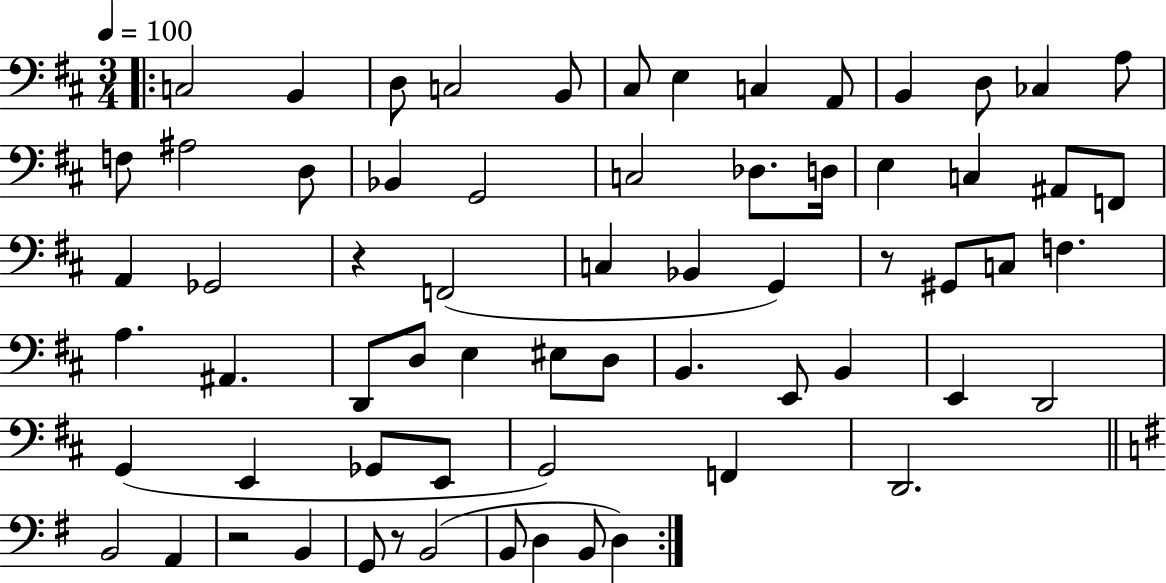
X:1
T:
M:3/4
L:1/8
Q:1/4=100
K:D clef=bass
|: =C,4 B,,2 | D, =C,4 B,, | C, E,2 =C,2 A,, | B,,2 D, _C,2 A, |
=F, ^A,4 D, | _B,,2 G,,4 | =C,4 _D,3/2 =D,/2 | E,2 =C,2 ^A,, =F,, |
A,,2 _G,,4 | z2 (=F,,4 | =C,2 _B,,2 G,,2) | z ^G,, =C, =F,3 |
A,3 ^A,,3 | D,, D, E,2 ^E, D, | B,,3 E,, B,,2 | E,,2 D,,4 |
(G,,2 E,,2 _G,, E,, | G,,4) =F,,2 | D,,6 ||
K:Em clef=bass
B,,4 A,,2 | z4 B,,2 | G,, z (B,,4 | B,, D,2 B,, D,2) :|